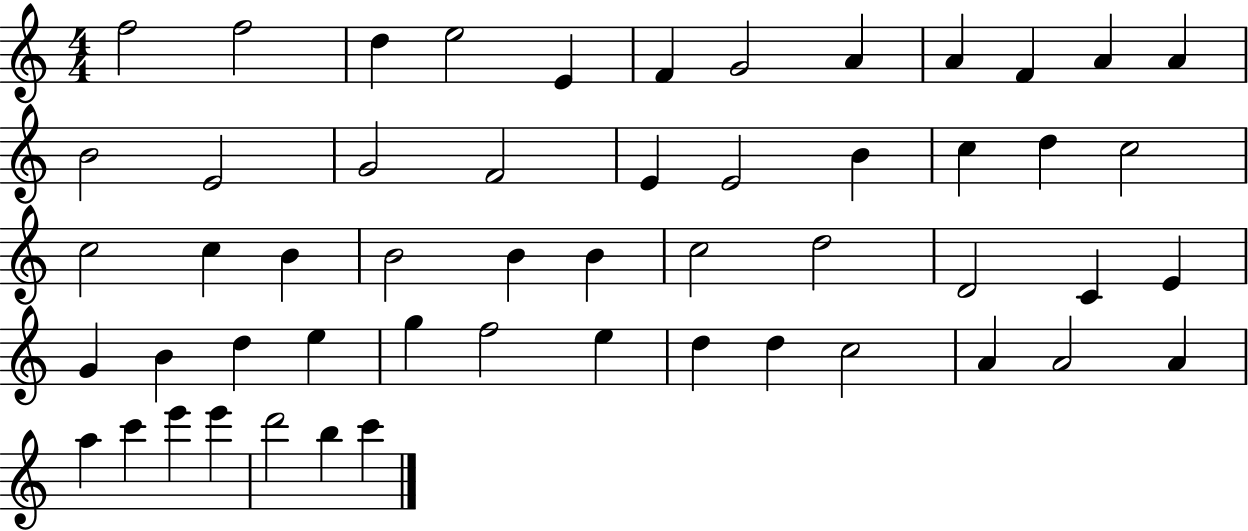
F5/h F5/h D5/q E5/h E4/q F4/q G4/h A4/q A4/q F4/q A4/q A4/q B4/h E4/h G4/h F4/h E4/q E4/h B4/q C5/q D5/q C5/h C5/h C5/q B4/q B4/h B4/q B4/q C5/h D5/h D4/h C4/q E4/q G4/q B4/q D5/q E5/q G5/q F5/h E5/q D5/q D5/q C5/h A4/q A4/h A4/q A5/q C6/q E6/q E6/q D6/h B5/q C6/q